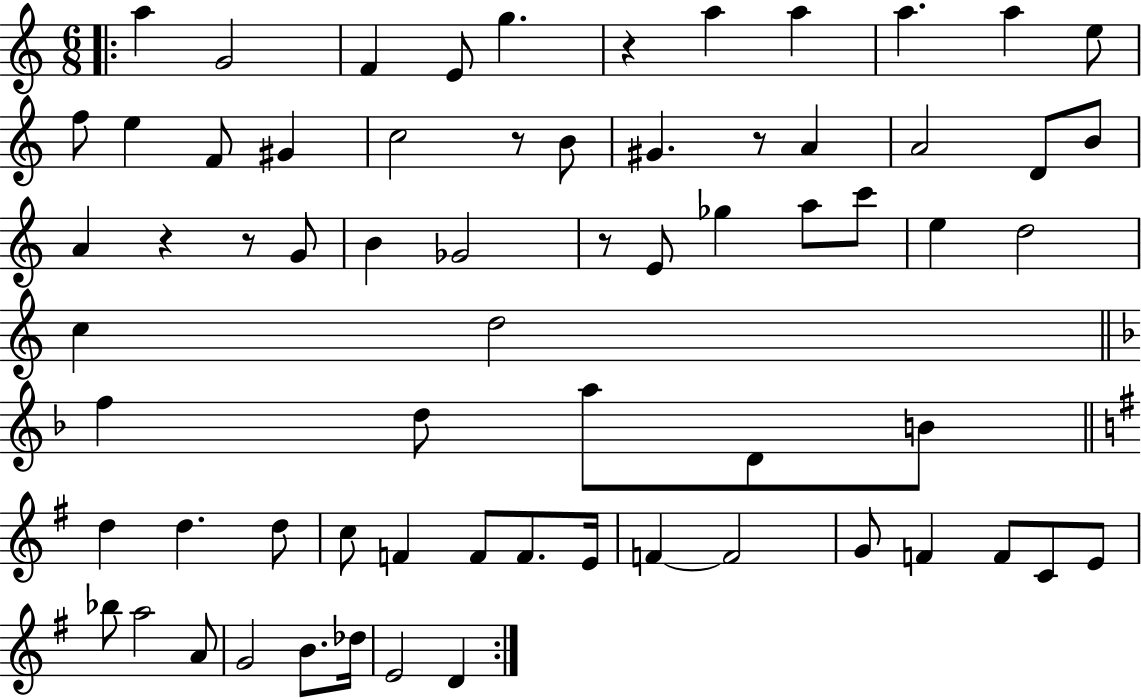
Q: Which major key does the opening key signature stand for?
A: C major